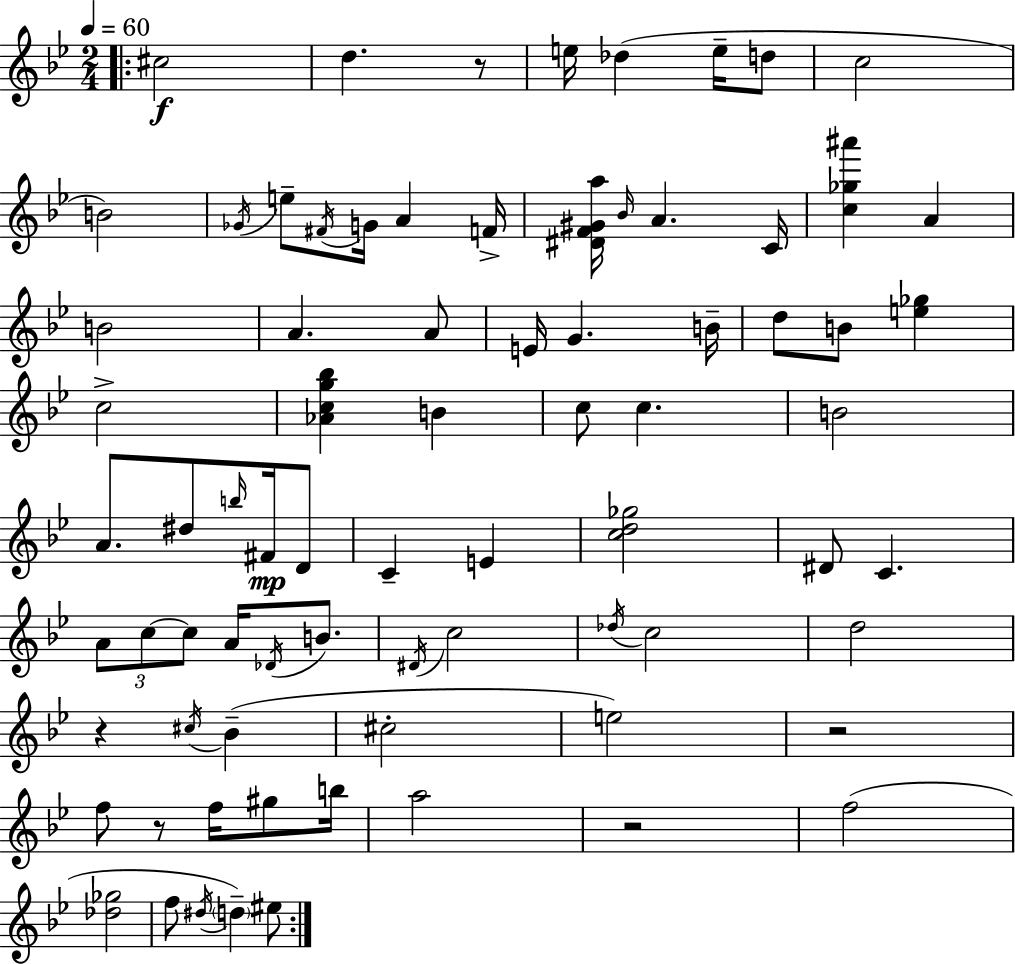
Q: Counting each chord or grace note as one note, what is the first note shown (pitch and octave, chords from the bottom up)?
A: C#5